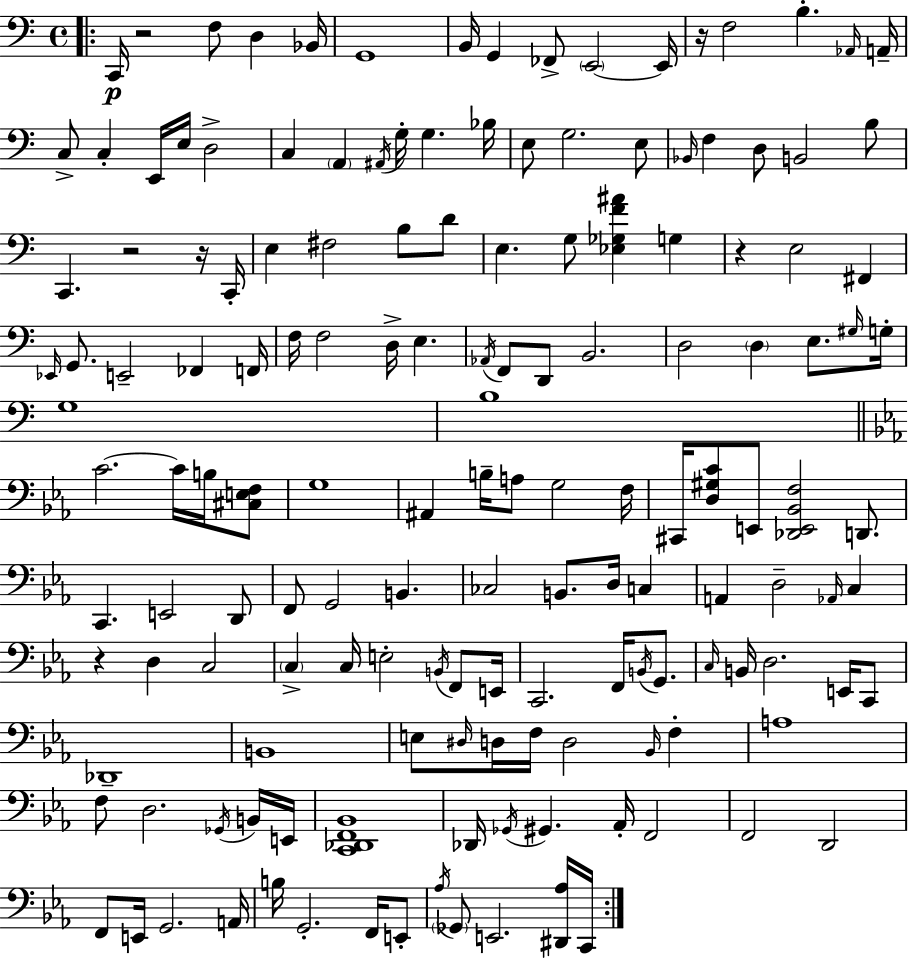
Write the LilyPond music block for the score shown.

{
  \clef bass
  \time 4/4
  \defaultTimeSignature
  \key c \major
  \repeat volta 2 { \bar ".|:" c,16\p r2 f8 d4 bes,16 | g,1 | b,16 g,4 fes,8-> \parenthesize e,2~ e,16 | r16 f2 b4.-. \grace { aes,16 } a,16-- | \break c8-> c4-. e,16 e16 d2-> | c4 \parenthesize a,4 \acciaccatura { ais,16 } g16-. g4. bes16 | e8 g2. e8 | \grace { bes,16 } f4 d8 b,2 b8 | \break c,4. r2 r16 c,16-. | e4 fis2 b8 d'8 | e4. g8 <ees ges f' ais'>4 g4 | r4 e2 fis,4 | \break \grace { ees,16 } g,8. e,2-- fes,4 f,16 | f16 f2 d16-> e4. | \acciaccatura { aes,16 } f,8 d,8 b,2. | d2 \parenthesize d4 e8. \grace { gis16 } g16-. | \break g1 | b1 | \bar "||" \break \key ees \major c'2.~ c'16 b16 <cis e f>8 | g1 | ais,4 b16-- a8 g2 f16 | cis,16 <d gis c'>8 e,8 <des, e, bes, f>2 d,8. | \break c,4. e,2 d,8 | f,8 g,2 b,4. | ces2 b,8. d16 c4 | a,4 d2-- \grace { aes,16 } c4 | \break r4 d4 c2 | \parenthesize c4-> c16 e2-. \acciaccatura { b,16 } f,8 e,16 | c,2. f,16 \acciaccatura { b,16 } g,8. | \grace { c16 } b,16 d2. e,16 c,8 | \break des,1-- | b,1 | e8 \grace { dis16 } d16 f16 d2 \grace { bes,16 } f4-. | a1 | \break f8 d2. \acciaccatura { ges,16 } b,16 e,16 | <c, des, f, bes,>1 | des,16 \acciaccatura { ges,16 } gis,4. aes,16-. f,2 | f,2 d,2 | \break f,8 e,16 g,2. a,16 | b16 g,2.-. f,16 e,8-. | \acciaccatura { aes16 } \parenthesize ges,8 e,2. <dis, aes>16 c,16 | }
}